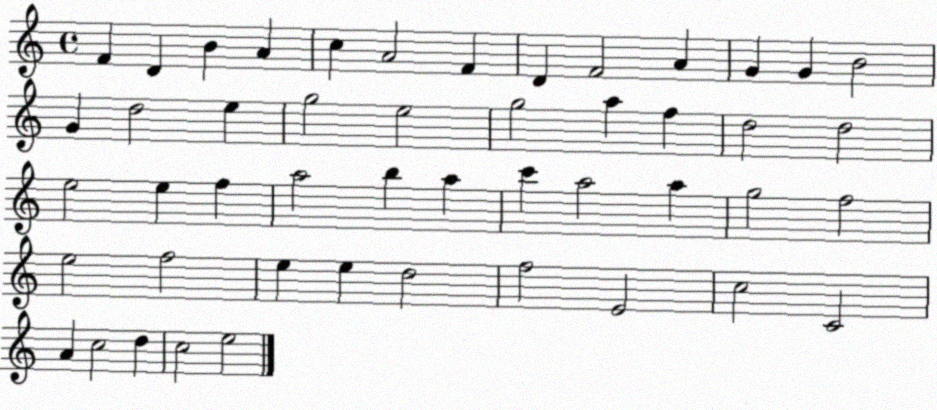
X:1
T:
M:C
L:1/8
K:C
F2 D2 B2 A2 | c2 A4 F2 | D2 F4 A2 | G2 G2 B4 |
G2 d4 e2 | g4 e4 | g4 a2 f2 | d4 d4 |
e4 e2 f2 | a4 b2 a2 | c'2 a4 a2 | g4 f4 |
e4 f4 | e2 e2 d4 | f4 E4 | c4 C4 |
A2 c4 d2 | c4 e4 |]